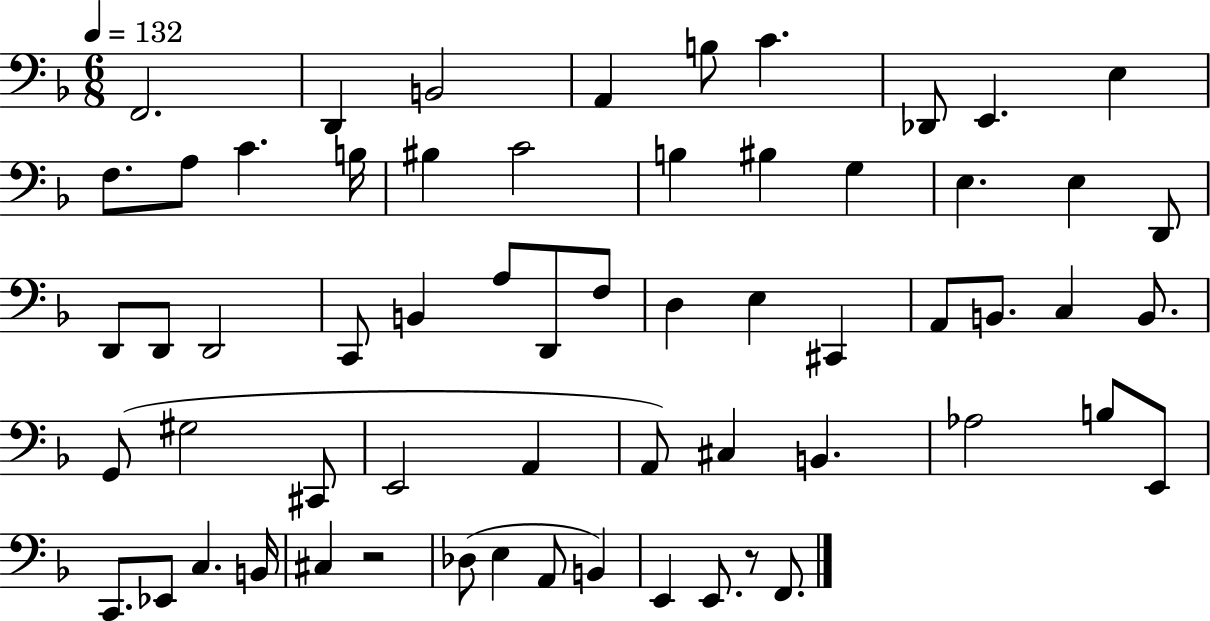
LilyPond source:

{
  \clef bass
  \numericTimeSignature
  \time 6/8
  \key f \major
  \tempo 4 = 132
  f,2. | d,4 b,2 | a,4 b8 c'4. | des,8 e,4. e4 | \break f8. a8 c'4. b16 | bis4 c'2 | b4 bis4 g4 | e4. e4 d,8 | \break d,8 d,8 d,2 | c,8 b,4 a8 d,8 f8 | d4 e4 cis,4 | a,8 b,8. c4 b,8. | \break g,8( gis2 cis,8 | e,2 a,4 | a,8) cis4 b,4. | aes2 b8 e,8 | \break c,8. ees,8 c4. b,16 | cis4 r2 | des8( e4 a,8 b,4) | e,4 e,8. r8 f,8. | \break \bar "|."
}